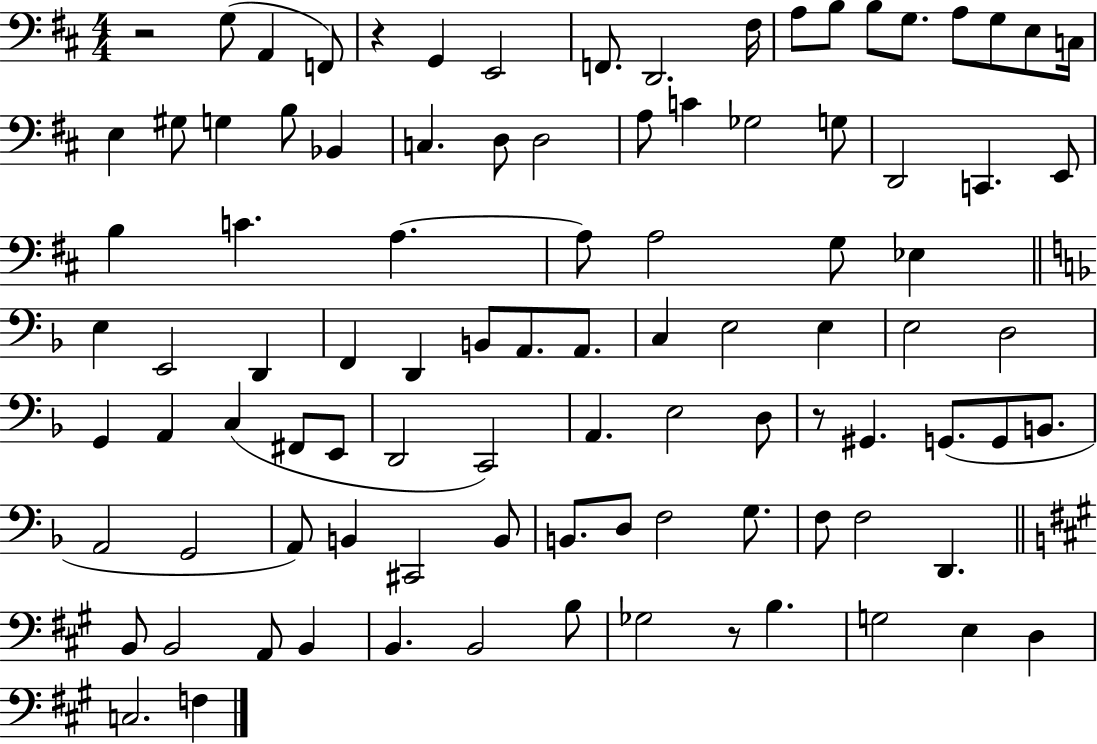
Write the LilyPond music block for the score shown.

{
  \clef bass
  \numericTimeSignature
  \time 4/4
  \key d \major
  r2 g8( a,4 f,8) | r4 g,4 e,2 | f,8. d,2. fis16 | a8 b8 b8 g8. a8 g8 e8 c16 | \break e4 gis8 g4 b8 bes,4 | c4. d8 d2 | a8 c'4 ges2 g8 | d,2 c,4. e,8 | \break b4 c'4. a4.~ | a8 a2 g8 ees4 | \bar "||" \break \key f \major e4 e,2 d,4 | f,4 d,4 b,8 a,8. a,8. | c4 e2 e4 | e2 d2 | \break g,4 a,4 c4( fis,8 e,8 | d,2 c,2) | a,4. e2 d8 | r8 gis,4. g,8.( g,8 b,8. | \break a,2 g,2 | a,8) b,4 cis,2 b,8 | b,8. d8 f2 g8. | f8 f2 d,4. | \break \bar "||" \break \key a \major b,8 b,2 a,8 b,4 | b,4. b,2 b8 | ges2 r8 b4. | g2 e4 d4 | \break c2. f4 | \bar "|."
}